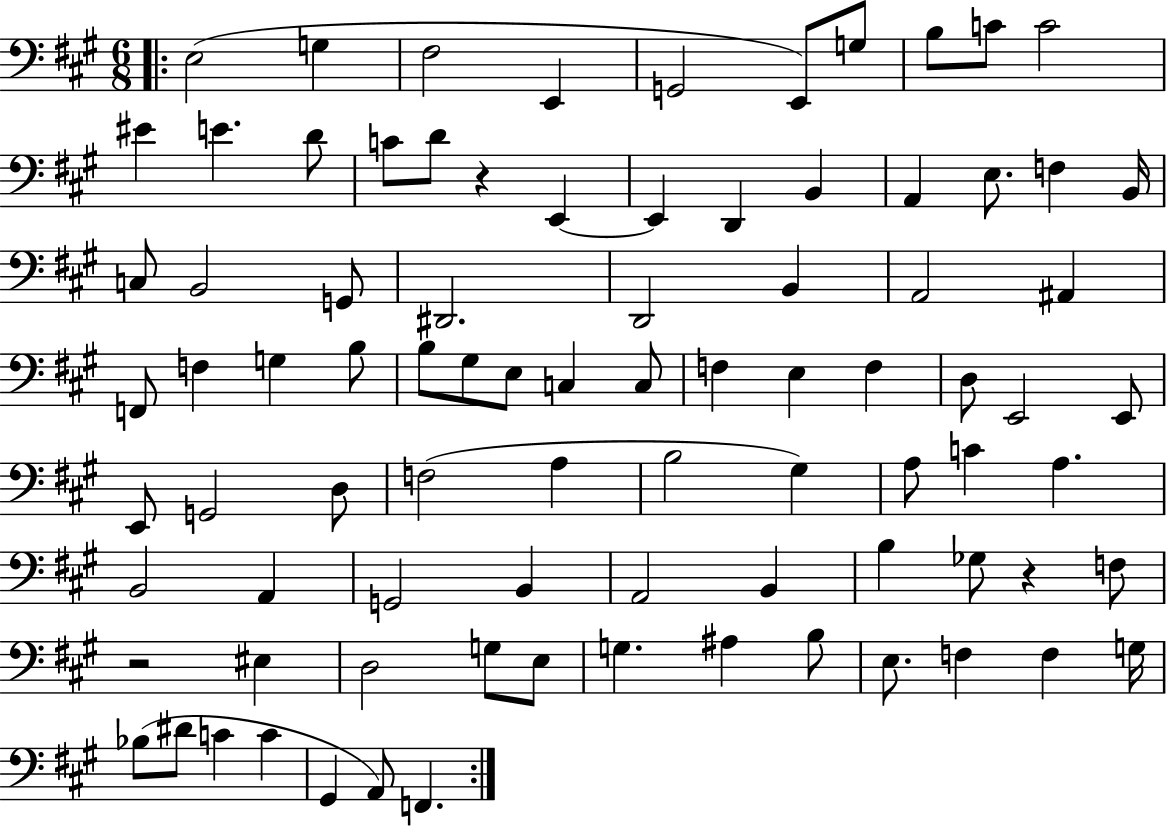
X:1
T:
M:6/8
L:1/8
K:A clef=bass
|: (E,4 =G,2 | F,4 E,,2 | =G,,4 E,,) =G, | B, =C =C4 |
^E2 =E3 D | =C D z2 E,,2- | E,,2 D,,2 B,,2 | A,,2 E,3/2 =F,2 B,,/2 |
=C, B,,4 =G,, | ^D,,6 | D,,4 B,,2 | A,,4 ^A,,2 |
=F,, =F,2 =G,2 B, | B, G, E, =C,2 =C, | =F,2 E,2 =F,2 | D, E,,4 E,, |
E,, =G,,4 D, | (=F,4 A,2 | B,4 G,2) | A, =C2 A,3 |
B,,4 A,,2 | =G,,4 B,,2 | A,,4 B,,2 | B,2 _G, z2 =F, |
z4 ^E,2 | D,4 =G, E, | =G,3 ^A,2 B, | E,3/2 =F,2 =F,2 =G,/2 |
(_B, ^D =C2 =C2 | G,,2 A,,) =F,,3 :|